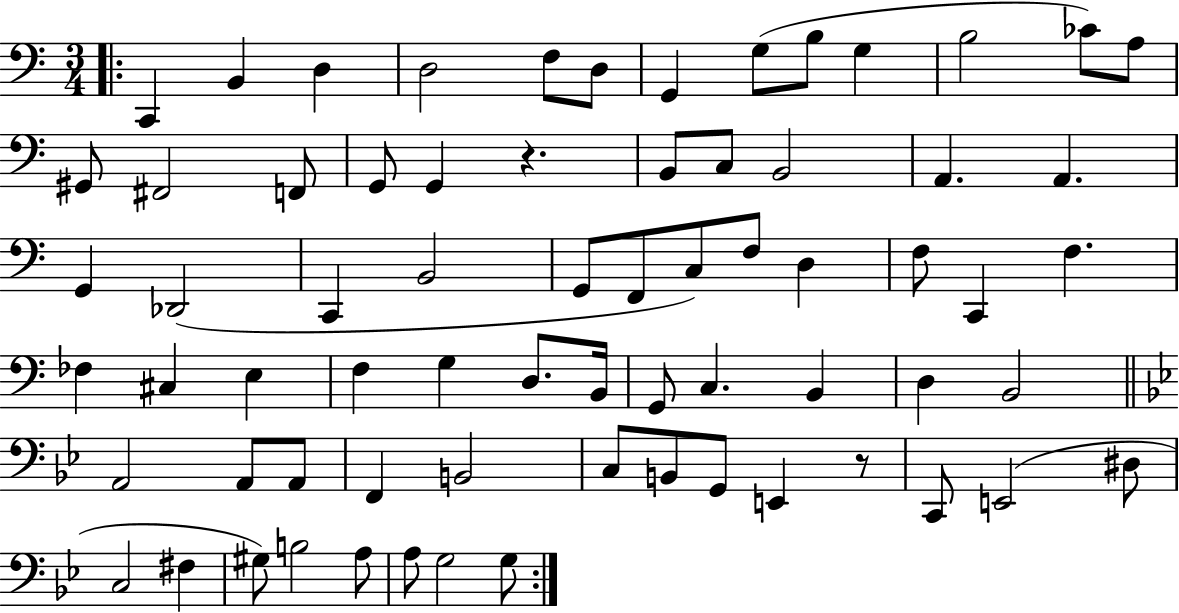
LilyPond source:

{
  \clef bass
  \numericTimeSignature
  \time 3/4
  \key c \major
  \repeat volta 2 { \bar ".|:" c,4 b,4 d4 | d2 f8 d8 | g,4 g8( b8 g4 | b2 ces'8) a8 | \break gis,8 fis,2 f,8 | g,8 g,4 r4. | b,8 c8 b,2 | a,4. a,4. | \break g,4 des,2( | c,4 b,2 | g,8 f,8 c8) f8 d4 | f8 c,4 f4. | \break fes4 cis4 e4 | f4 g4 d8. b,16 | g,8 c4. b,4 | d4 b,2 | \break \bar "||" \break \key g \minor a,2 a,8 a,8 | f,4 b,2 | c8 b,8 g,8 e,4 r8 | c,8 e,2( dis8 | \break c2 fis4 | gis8) b2 a8 | a8 g2 g8 | }
}